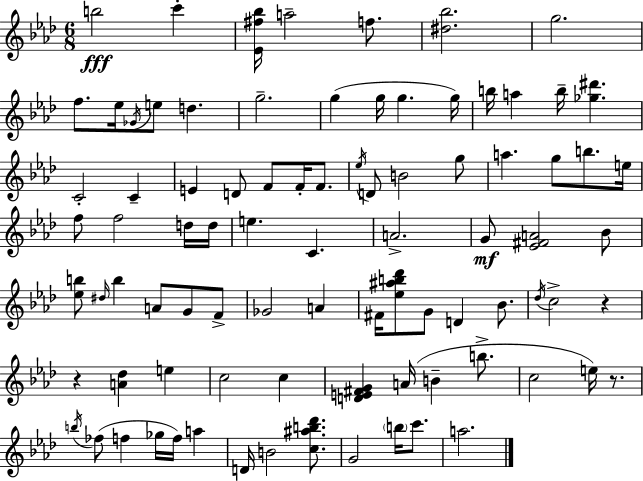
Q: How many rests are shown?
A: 3